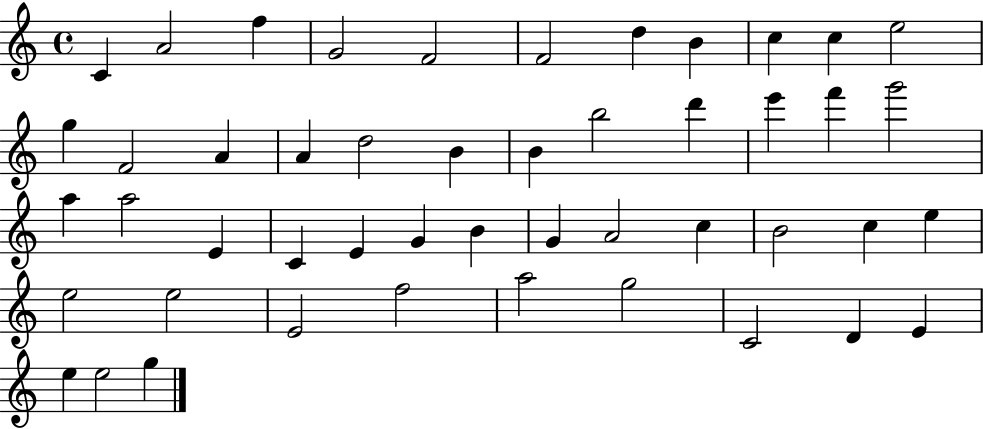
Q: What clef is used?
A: treble